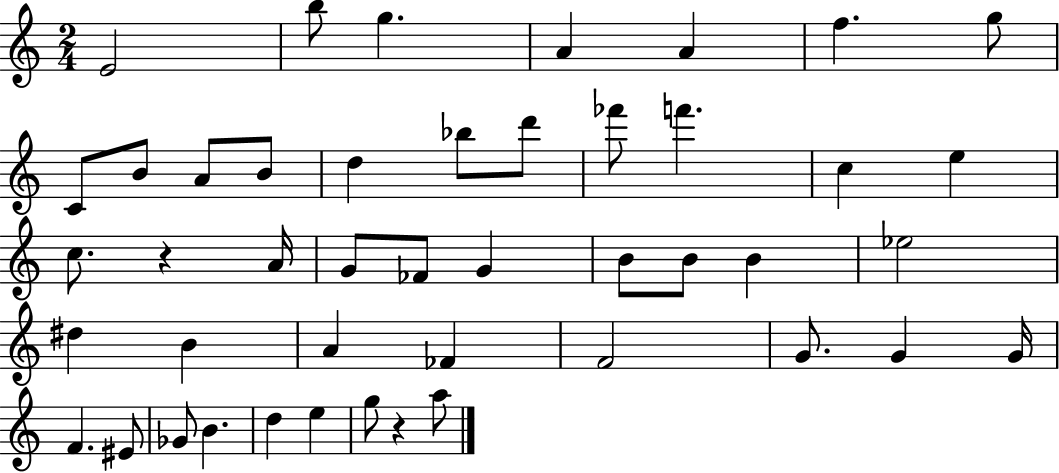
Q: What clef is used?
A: treble